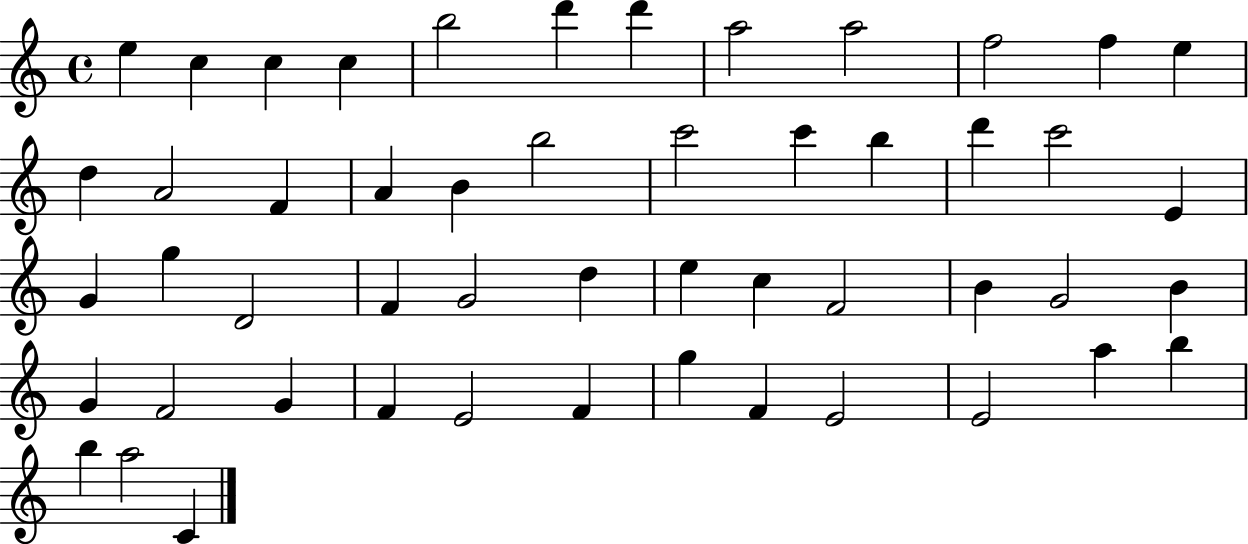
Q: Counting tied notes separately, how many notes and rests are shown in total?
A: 51